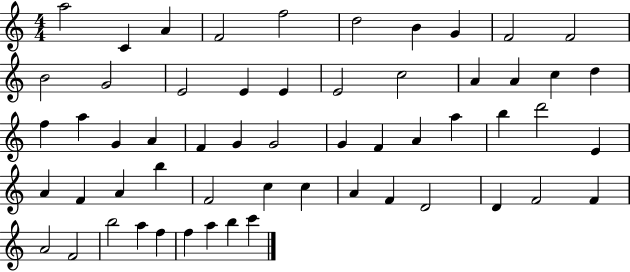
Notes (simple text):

A5/h C4/q A4/q F4/h F5/h D5/h B4/q G4/q F4/h F4/h B4/h G4/h E4/h E4/q E4/q E4/h C5/h A4/q A4/q C5/q D5/q F5/q A5/q G4/q A4/q F4/q G4/q G4/h G4/q F4/q A4/q A5/q B5/q D6/h E4/q A4/q F4/q A4/q B5/q F4/h C5/q C5/q A4/q F4/q D4/h D4/q F4/h F4/q A4/h F4/h B5/h A5/q F5/q F5/q A5/q B5/q C6/q